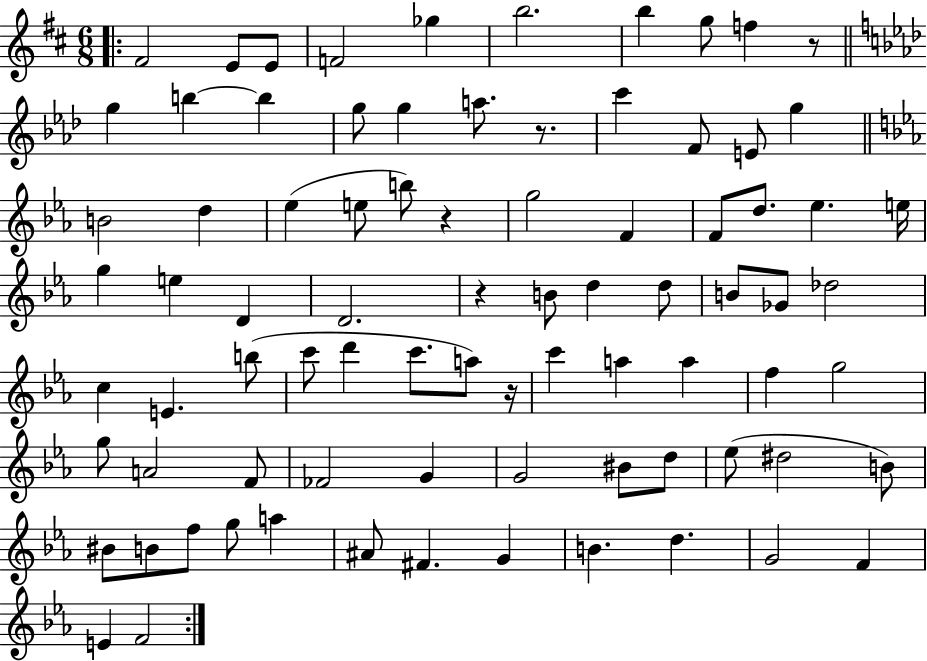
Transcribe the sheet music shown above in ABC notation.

X:1
T:
M:6/8
L:1/8
K:D
|: F4 E E | =F4 _g2 | b6 | b2 g =f2 z ||
K:Ab
g2 =b2- =b2 | g g2 =a3/2 z3/2 | c'2 F =E g2 ||
K:Eb
=B4 d2 | (e2 =e =b) z2 | g4 F2 | F d3/2 e3 =e/2 |
g2 =e2 D2 | D6 | z2 =B d2 d | =B _G _d4 |
c2 =E3 (=b | c' d'2 c'3/2 =a) z/2 | c'2 =a2 =a2 | f2 g4 |
g =A4 F | _F4 G2 | G4 ^B d | (e ^d4 =B) |
^B =B f g =a2 | ^A ^F3 G2 | =B3 d3 | G4 F2 |
=E2 F4 :|